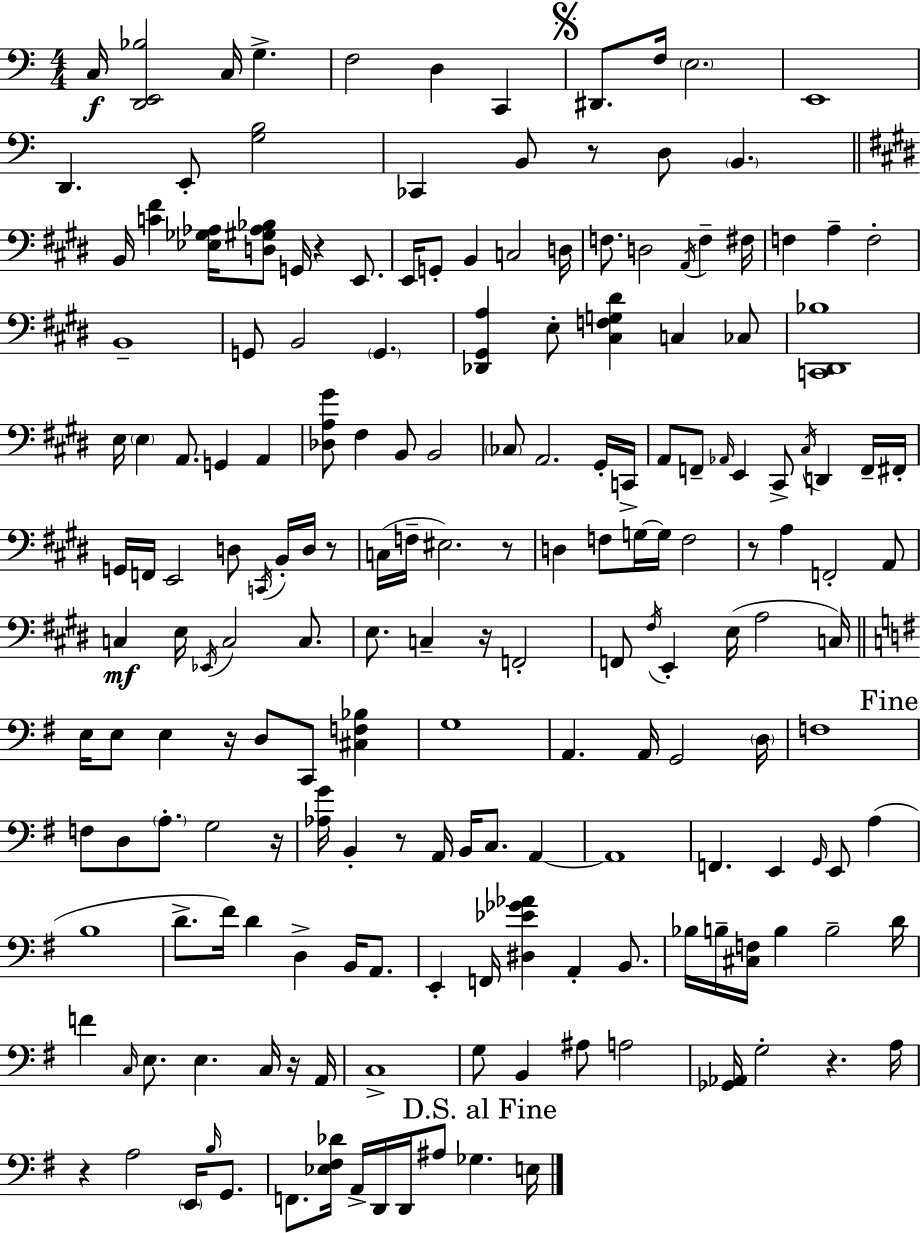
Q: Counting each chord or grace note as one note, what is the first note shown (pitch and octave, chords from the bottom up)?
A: C3